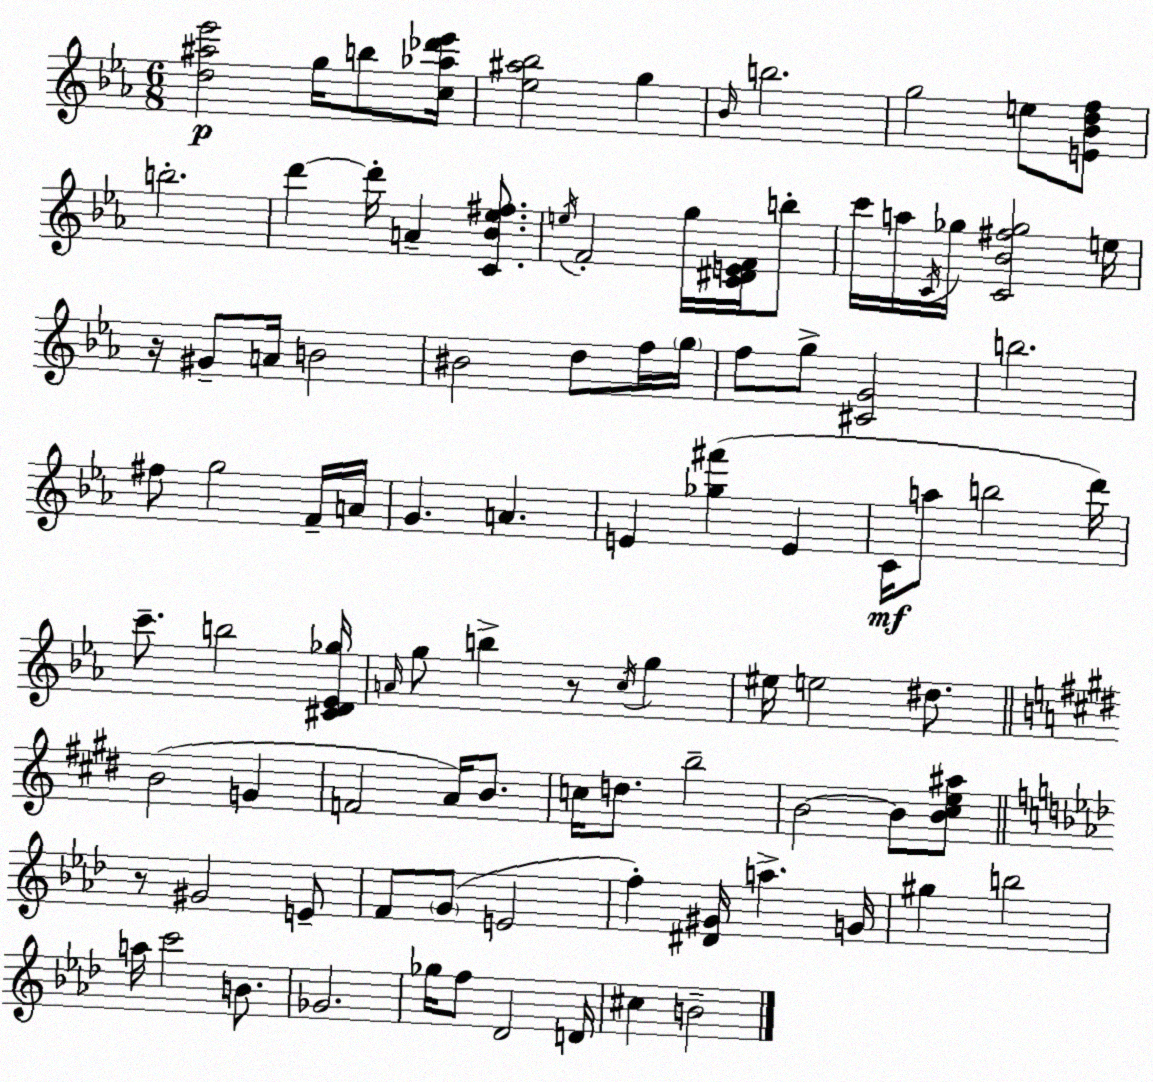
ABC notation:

X:1
T:
M:6/8
L:1/8
K:Cm
!p![d^ae']4 g/2 =b [c_a_d'e']/2 | [e^ab]4 g2 | {B/2} =b6 | g4 =e [=EBdf] |
.=b6 | d'2- .d'/2 !tenuto!=A2 [CBe^f]3/2 | {/=e/2} .F4 g/2 [C^D=EF]/2 .=b | c'/2 =a/2 {/C/2} _g/2 [CB^f_g]4 =e/2 |
z/2 !tenuto!^G =A/2 =B4 | ^B4 d f/2 g/2 | f !accent!g [^CG]4 | =b6 |
^f g4 !tenuto!=F/2 =A/2 | G3 =A3 | =E2 ([_g^f']2 =E2 | !mf!C/2 =a =b4 d'/2) |
!tenuto!c'3/2 =b4 [^CDE_g]/2 | {=A/2} g !accent!=b2 z {/c/2} g2 | ^e/2 =e4 ^d3/2 ||
K:E
(B4 =G2 | =F4 A/2) B3/2 | =c/2 =d3/2 !tenuto!b4 | B4- B [Bce^a] ||
K:Ab
z ^G4 !tenuto!=E | F (G =E4 | .f2) [^D^G]/2 !accent!=a3 =G/2 | ^g2 =b4 |
=a/2 c'4 =B3/2 | _G6 | _g/2 f D4 =D/2 | ^c2 !tenuto!=B4 |]